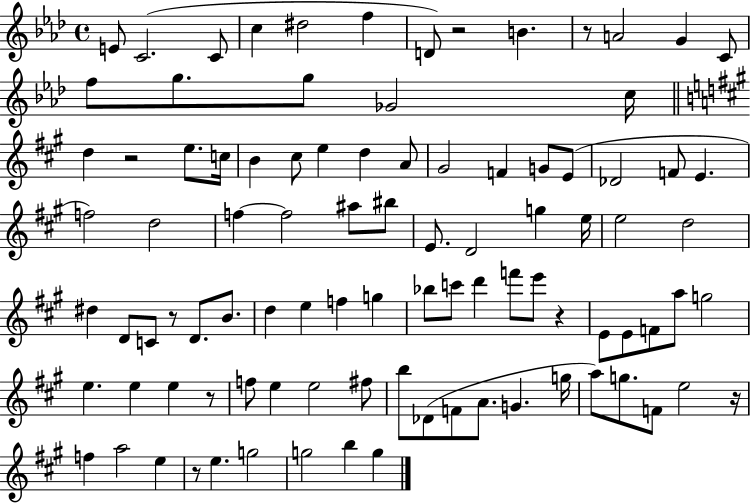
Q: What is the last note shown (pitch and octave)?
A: G5